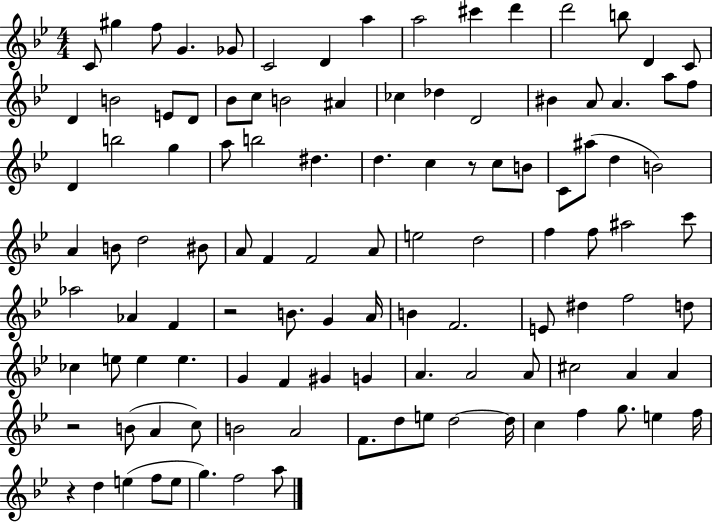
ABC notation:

X:1
T:
M:4/4
L:1/8
K:Bb
C ^g2 f =G3 _G | C4 D2 a2 | a4 ^c'2 d'2 | d'4 =b D2 C |
D2 =B4 =E D | B c =B4 ^A2 | _c2 _d2 =D4 | ^B2 A A3 a f |
D2 =b4 g2 | a =b4 ^d3 | d3 c2 z c =B | C (^a d2 =B4) |
A2 =B d4 ^B | A F2 F4 A | =e4 d4 | f2 f ^a4 c' |
_a4 _A2 F2 | z4 =B3/2 G2 A/2 | =B2 F6 | =E ^d2 f4 =d |
_c2 =e =e2 =e3 | G2 F2 ^G2 =G2 | A3 A4 A | ^c4 A2 A2 |
z4 (=B A2 c) | =B4 A4 | F3/2 d =e d4- d/2 | c2 f2 g3/2 =e2 f/2 |
z2 d2 (=e2 f =e | g3) f4 a |]